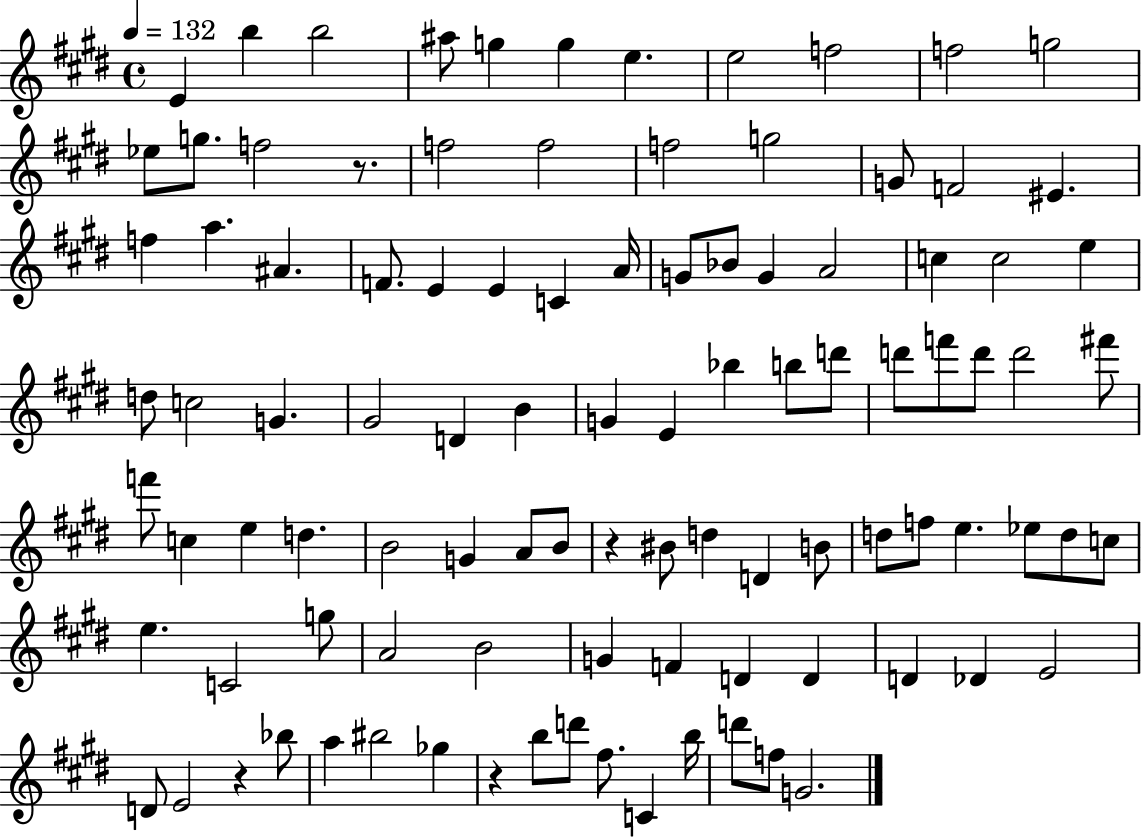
E4/q B5/q B5/h A#5/e G5/q G5/q E5/q. E5/h F5/h F5/h G5/h Eb5/e G5/e. F5/h R/e. F5/h F5/h F5/h G5/h G4/e F4/h E#4/q. F5/q A5/q. A#4/q. F4/e. E4/q E4/q C4/q A4/s G4/e Bb4/e G4/q A4/h C5/q C5/h E5/q D5/e C5/h G4/q. G#4/h D4/q B4/q G4/q E4/q Bb5/q B5/e D6/e D6/e F6/e D6/e D6/h F#6/e F6/e C5/q E5/q D5/q. B4/h G4/q A4/e B4/e R/q B#4/e D5/q D4/q B4/e D5/e F5/e E5/q. Eb5/e D5/e C5/e E5/q. C4/h G5/e A4/h B4/h G4/q F4/q D4/q D4/q D4/q Db4/q E4/h D4/e E4/h R/q Bb5/e A5/q B#5/h Gb5/q R/q B5/e D6/e F#5/e. C4/q B5/s D6/e F5/e G4/h.